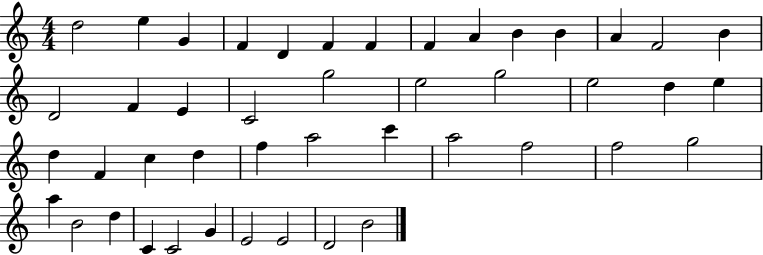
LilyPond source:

{
  \clef treble
  \numericTimeSignature
  \time 4/4
  \key c \major
  d''2 e''4 g'4 | f'4 d'4 f'4 f'4 | f'4 a'4 b'4 b'4 | a'4 f'2 b'4 | \break d'2 f'4 e'4 | c'2 g''2 | e''2 g''2 | e''2 d''4 e''4 | \break d''4 f'4 c''4 d''4 | f''4 a''2 c'''4 | a''2 f''2 | f''2 g''2 | \break a''4 b'2 d''4 | c'4 c'2 g'4 | e'2 e'2 | d'2 b'2 | \break \bar "|."
}